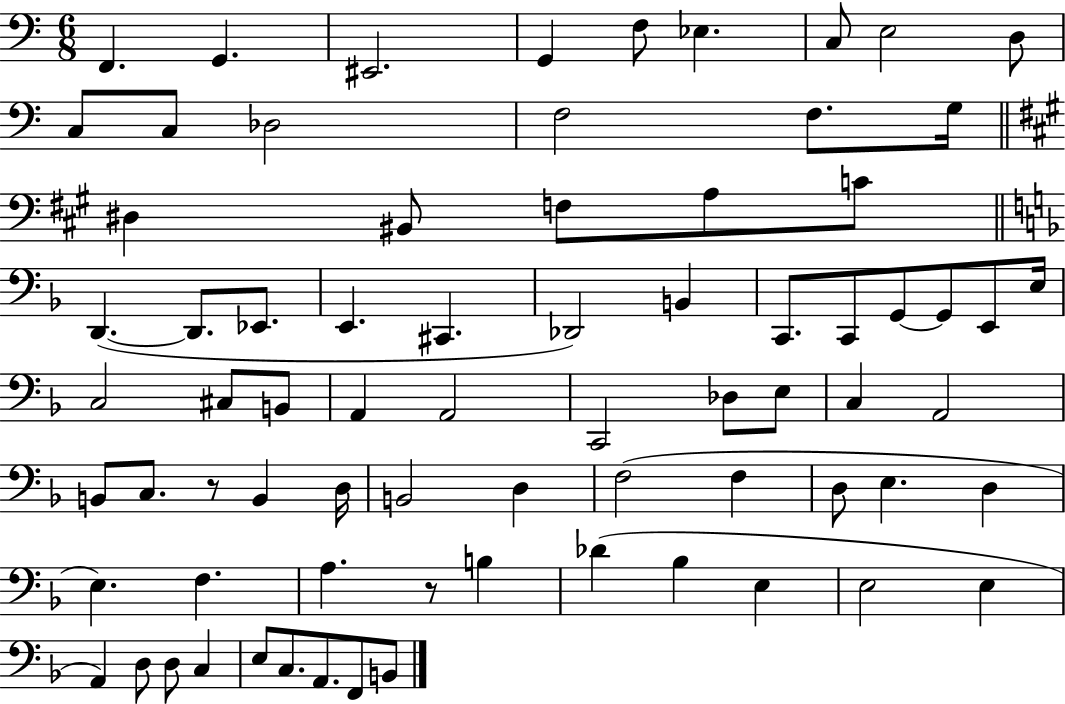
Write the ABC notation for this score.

X:1
T:
M:6/8
L:1/8
K:C clef=bass
F,,3 G,,3 | ^E,,6 | G,,2 F, _E,3 | C, E,4 D, |
C, C, _D,4 | F,4 F,3/2 G,/2 ||
K:A clef=bass
^D,2 ^B,, =F, A, =C ||
K:F clef=bass
(D,,3- D,,3/2 _E,,3/2 | E,,3 ^C,,3 | _D,,4) =B,,2 | C,,3/2 C,, G,,- G,, E,, E,/2 |
C,4 ^C, =B,, | A,,2 A,,4 | C,,4 _D, E, | C,2 A,,4 |
=B,, C,3/2 z =B,,2 D,/2 | =B,,4 D,2 | (F,4 F,2 | D, E,3 D,2 |
E,3) F,3 | A,3 z =B,2 | (_D2 B,2 E,2 | E,4 E,2 |
A,,2) D, D, C,2 | E, C,3/2 A,,3/2 F,, =B,, |]